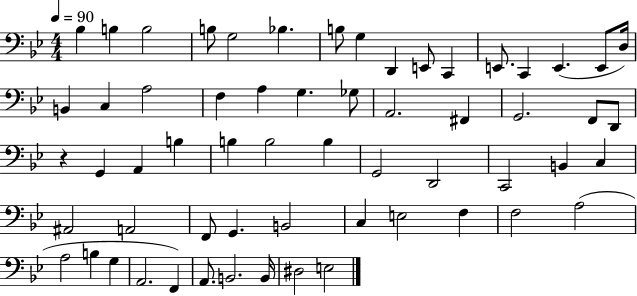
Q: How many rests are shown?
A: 1